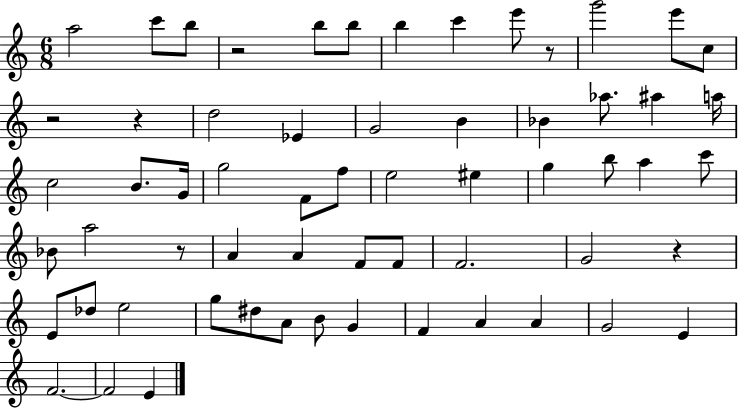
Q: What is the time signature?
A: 6/8